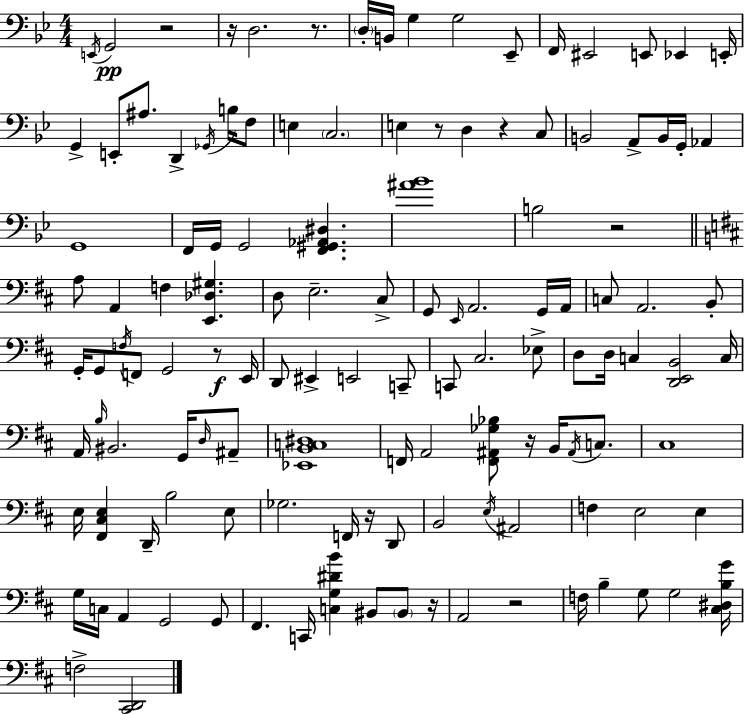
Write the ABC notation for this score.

X:1
T:
M:4/4
L:1/8
K:Bb clef=bass
{/=E,,/2} !pp!G,,4 z4 | z/2 D,6 z3/2 | .D,/2 =B,,/2 G,2 G,4 !tenuto!E,, | F,,/2 ^E,,4 =E,, _E,,2 .=E,,/2 |
!accent!G,,2 .=E,, ^A,3/2 !accent!D,,2 {/_G,,/2} =B,/2 F, | =E,2 C,6 | =E,2 z D,2 z2 C, | =B,,4 !accent!A,, =B,,/2 .G,,/2 _A,,2 |
G,,8 | F,,/2 G,,/2 G,,4 [F,,^G,,_A,,^D,]3 | [^AB]8 | =B,4 z4 ||
K:D clef=bass
A, A,,2 =F,2 [E,,_D,^G,]3 | D, !tenuto!E,6 !accent!C, | G,, {E,,/2} A,,6 G,,/2 A,,/2 | =C, A,,6 .B,, |
.G,,/2 G,, {/=F,/2} =F,, G,,4 !f!z E,,/2 | D,, !accent!^E,,2 =E,,4 !tenuto!=C,, | =C,, ^C,6 !accent!_E, | D, D,/2 =C,2 [D,,E,,B,,]4 =C,/2 |
A,,/2 {B,/2} ^B,,6 G,,/2 {D,/2} !tenuto!^A,, | [_E,,B,,=C,^D,]8 | =F,,/2 A,,4 [=F,,^A,,_G,_B,] z/2 =B,,/2 {/^A,,/2} =C,3/2 | C,8 |
E,/2 [F,,C,E,]2 !tenuto!D,,/2 B,4 E, | _G,6 =F,,/2 z/2 D,, | B,,4 {/E,/2} ^A,,4 | =F,2 E,4 E,2 |
G,/2 =C,/2 A,,2 G,,4 G,, | F,,3 =C,,/2 [=C,G,^DB]2 ^B,, ^B,, z/2 | A,,4 z4 | =F,/2 !tenuto!B,2 G, G,4 [C,^D,B,G]/2 |
!accent!=F,4 [C,,D,,]4 |]